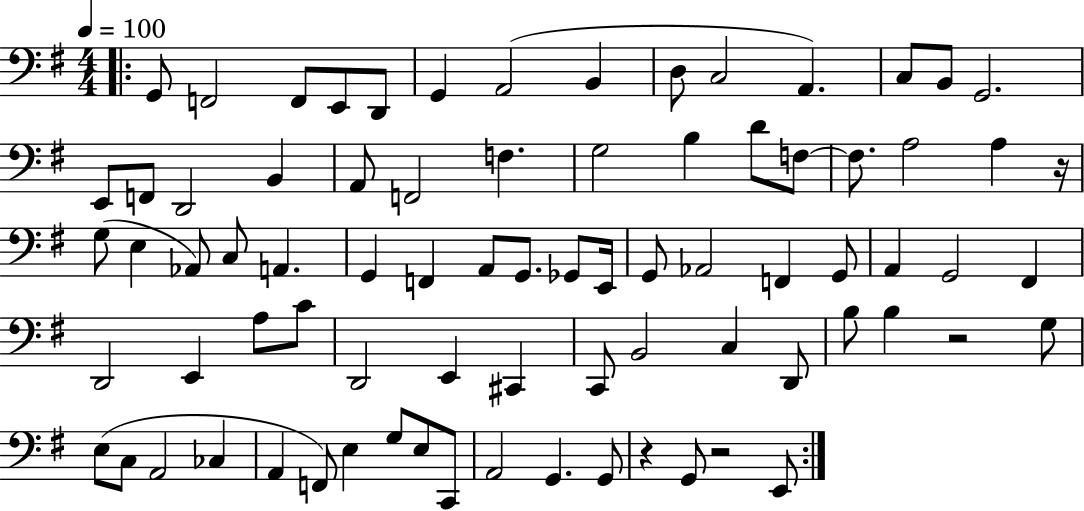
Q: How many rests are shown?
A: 4